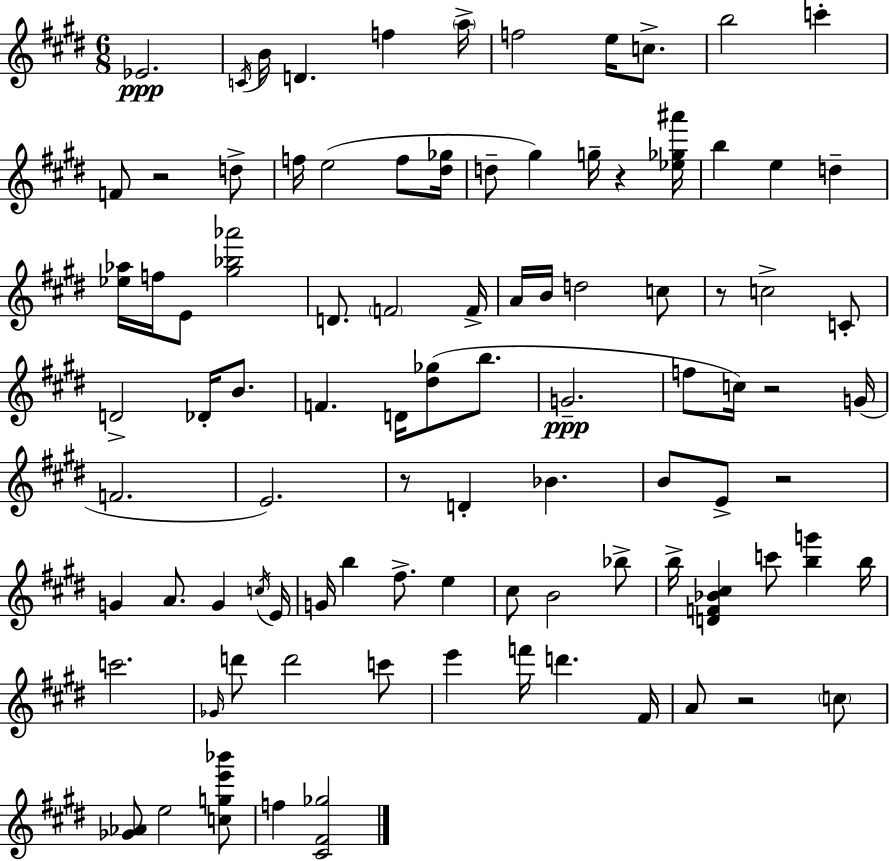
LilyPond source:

{
  \clef treble
  \numericTimeSignature
  \time 6/8
  \key e \major
  ees'2.\ppp | \acciaccatura { c'16 } b'16 d'4. f''4 \parenthesize a''16-> | f''2 e''16 c''8.-> | b''2 c'''4-. | \break f'8 r2 d''8-> | f''16 e''2( f''8 <dis'' ges''>16 | d''8-- gis''4) g''16-- r4 <ees'' ges'' ais'''>16 | b''4 e''4 d''4-- | \break <ees'' aes''>16 f''16 e'8 <gis'' bes'' aes'''>2 | d'8. \parenthesize f'2 f'16-> | a'16 b'16 d''2 c''8 | r8 c''2-> c'8-. | \break d'2-> des'16-. b'8. | f'4. d'16 <dis'' ges''>8( b''8. | g'2.--\ppp | f''8 c''16) r2 g'16( | \break f'2. | e'2.) | r8 d'4-. bes'4. | b'8 e'8-> r2 | \break g'4 a'8. g'4 \acciaccatura { c''16 } e'16 | g'16 b''4 fis''8.-> e''4 | cis''8 b'2 bes''8-> | b''16-> <d' f' bes' cis''>4 c'''8 <b'' g'''>4 b''16 | \break c'''2. | \grace { ges'16 } d'''8 d'''2 c'''8 | e'''4 f'''16 d'''4. fis'16 | a'8 r2 \parenthesize c''8 | \break <ges' aes'>8 e''2 <c'' g'' e''' bes'''>8 | f''4 <cis' fis' ges''>2 | \bar "|."
}